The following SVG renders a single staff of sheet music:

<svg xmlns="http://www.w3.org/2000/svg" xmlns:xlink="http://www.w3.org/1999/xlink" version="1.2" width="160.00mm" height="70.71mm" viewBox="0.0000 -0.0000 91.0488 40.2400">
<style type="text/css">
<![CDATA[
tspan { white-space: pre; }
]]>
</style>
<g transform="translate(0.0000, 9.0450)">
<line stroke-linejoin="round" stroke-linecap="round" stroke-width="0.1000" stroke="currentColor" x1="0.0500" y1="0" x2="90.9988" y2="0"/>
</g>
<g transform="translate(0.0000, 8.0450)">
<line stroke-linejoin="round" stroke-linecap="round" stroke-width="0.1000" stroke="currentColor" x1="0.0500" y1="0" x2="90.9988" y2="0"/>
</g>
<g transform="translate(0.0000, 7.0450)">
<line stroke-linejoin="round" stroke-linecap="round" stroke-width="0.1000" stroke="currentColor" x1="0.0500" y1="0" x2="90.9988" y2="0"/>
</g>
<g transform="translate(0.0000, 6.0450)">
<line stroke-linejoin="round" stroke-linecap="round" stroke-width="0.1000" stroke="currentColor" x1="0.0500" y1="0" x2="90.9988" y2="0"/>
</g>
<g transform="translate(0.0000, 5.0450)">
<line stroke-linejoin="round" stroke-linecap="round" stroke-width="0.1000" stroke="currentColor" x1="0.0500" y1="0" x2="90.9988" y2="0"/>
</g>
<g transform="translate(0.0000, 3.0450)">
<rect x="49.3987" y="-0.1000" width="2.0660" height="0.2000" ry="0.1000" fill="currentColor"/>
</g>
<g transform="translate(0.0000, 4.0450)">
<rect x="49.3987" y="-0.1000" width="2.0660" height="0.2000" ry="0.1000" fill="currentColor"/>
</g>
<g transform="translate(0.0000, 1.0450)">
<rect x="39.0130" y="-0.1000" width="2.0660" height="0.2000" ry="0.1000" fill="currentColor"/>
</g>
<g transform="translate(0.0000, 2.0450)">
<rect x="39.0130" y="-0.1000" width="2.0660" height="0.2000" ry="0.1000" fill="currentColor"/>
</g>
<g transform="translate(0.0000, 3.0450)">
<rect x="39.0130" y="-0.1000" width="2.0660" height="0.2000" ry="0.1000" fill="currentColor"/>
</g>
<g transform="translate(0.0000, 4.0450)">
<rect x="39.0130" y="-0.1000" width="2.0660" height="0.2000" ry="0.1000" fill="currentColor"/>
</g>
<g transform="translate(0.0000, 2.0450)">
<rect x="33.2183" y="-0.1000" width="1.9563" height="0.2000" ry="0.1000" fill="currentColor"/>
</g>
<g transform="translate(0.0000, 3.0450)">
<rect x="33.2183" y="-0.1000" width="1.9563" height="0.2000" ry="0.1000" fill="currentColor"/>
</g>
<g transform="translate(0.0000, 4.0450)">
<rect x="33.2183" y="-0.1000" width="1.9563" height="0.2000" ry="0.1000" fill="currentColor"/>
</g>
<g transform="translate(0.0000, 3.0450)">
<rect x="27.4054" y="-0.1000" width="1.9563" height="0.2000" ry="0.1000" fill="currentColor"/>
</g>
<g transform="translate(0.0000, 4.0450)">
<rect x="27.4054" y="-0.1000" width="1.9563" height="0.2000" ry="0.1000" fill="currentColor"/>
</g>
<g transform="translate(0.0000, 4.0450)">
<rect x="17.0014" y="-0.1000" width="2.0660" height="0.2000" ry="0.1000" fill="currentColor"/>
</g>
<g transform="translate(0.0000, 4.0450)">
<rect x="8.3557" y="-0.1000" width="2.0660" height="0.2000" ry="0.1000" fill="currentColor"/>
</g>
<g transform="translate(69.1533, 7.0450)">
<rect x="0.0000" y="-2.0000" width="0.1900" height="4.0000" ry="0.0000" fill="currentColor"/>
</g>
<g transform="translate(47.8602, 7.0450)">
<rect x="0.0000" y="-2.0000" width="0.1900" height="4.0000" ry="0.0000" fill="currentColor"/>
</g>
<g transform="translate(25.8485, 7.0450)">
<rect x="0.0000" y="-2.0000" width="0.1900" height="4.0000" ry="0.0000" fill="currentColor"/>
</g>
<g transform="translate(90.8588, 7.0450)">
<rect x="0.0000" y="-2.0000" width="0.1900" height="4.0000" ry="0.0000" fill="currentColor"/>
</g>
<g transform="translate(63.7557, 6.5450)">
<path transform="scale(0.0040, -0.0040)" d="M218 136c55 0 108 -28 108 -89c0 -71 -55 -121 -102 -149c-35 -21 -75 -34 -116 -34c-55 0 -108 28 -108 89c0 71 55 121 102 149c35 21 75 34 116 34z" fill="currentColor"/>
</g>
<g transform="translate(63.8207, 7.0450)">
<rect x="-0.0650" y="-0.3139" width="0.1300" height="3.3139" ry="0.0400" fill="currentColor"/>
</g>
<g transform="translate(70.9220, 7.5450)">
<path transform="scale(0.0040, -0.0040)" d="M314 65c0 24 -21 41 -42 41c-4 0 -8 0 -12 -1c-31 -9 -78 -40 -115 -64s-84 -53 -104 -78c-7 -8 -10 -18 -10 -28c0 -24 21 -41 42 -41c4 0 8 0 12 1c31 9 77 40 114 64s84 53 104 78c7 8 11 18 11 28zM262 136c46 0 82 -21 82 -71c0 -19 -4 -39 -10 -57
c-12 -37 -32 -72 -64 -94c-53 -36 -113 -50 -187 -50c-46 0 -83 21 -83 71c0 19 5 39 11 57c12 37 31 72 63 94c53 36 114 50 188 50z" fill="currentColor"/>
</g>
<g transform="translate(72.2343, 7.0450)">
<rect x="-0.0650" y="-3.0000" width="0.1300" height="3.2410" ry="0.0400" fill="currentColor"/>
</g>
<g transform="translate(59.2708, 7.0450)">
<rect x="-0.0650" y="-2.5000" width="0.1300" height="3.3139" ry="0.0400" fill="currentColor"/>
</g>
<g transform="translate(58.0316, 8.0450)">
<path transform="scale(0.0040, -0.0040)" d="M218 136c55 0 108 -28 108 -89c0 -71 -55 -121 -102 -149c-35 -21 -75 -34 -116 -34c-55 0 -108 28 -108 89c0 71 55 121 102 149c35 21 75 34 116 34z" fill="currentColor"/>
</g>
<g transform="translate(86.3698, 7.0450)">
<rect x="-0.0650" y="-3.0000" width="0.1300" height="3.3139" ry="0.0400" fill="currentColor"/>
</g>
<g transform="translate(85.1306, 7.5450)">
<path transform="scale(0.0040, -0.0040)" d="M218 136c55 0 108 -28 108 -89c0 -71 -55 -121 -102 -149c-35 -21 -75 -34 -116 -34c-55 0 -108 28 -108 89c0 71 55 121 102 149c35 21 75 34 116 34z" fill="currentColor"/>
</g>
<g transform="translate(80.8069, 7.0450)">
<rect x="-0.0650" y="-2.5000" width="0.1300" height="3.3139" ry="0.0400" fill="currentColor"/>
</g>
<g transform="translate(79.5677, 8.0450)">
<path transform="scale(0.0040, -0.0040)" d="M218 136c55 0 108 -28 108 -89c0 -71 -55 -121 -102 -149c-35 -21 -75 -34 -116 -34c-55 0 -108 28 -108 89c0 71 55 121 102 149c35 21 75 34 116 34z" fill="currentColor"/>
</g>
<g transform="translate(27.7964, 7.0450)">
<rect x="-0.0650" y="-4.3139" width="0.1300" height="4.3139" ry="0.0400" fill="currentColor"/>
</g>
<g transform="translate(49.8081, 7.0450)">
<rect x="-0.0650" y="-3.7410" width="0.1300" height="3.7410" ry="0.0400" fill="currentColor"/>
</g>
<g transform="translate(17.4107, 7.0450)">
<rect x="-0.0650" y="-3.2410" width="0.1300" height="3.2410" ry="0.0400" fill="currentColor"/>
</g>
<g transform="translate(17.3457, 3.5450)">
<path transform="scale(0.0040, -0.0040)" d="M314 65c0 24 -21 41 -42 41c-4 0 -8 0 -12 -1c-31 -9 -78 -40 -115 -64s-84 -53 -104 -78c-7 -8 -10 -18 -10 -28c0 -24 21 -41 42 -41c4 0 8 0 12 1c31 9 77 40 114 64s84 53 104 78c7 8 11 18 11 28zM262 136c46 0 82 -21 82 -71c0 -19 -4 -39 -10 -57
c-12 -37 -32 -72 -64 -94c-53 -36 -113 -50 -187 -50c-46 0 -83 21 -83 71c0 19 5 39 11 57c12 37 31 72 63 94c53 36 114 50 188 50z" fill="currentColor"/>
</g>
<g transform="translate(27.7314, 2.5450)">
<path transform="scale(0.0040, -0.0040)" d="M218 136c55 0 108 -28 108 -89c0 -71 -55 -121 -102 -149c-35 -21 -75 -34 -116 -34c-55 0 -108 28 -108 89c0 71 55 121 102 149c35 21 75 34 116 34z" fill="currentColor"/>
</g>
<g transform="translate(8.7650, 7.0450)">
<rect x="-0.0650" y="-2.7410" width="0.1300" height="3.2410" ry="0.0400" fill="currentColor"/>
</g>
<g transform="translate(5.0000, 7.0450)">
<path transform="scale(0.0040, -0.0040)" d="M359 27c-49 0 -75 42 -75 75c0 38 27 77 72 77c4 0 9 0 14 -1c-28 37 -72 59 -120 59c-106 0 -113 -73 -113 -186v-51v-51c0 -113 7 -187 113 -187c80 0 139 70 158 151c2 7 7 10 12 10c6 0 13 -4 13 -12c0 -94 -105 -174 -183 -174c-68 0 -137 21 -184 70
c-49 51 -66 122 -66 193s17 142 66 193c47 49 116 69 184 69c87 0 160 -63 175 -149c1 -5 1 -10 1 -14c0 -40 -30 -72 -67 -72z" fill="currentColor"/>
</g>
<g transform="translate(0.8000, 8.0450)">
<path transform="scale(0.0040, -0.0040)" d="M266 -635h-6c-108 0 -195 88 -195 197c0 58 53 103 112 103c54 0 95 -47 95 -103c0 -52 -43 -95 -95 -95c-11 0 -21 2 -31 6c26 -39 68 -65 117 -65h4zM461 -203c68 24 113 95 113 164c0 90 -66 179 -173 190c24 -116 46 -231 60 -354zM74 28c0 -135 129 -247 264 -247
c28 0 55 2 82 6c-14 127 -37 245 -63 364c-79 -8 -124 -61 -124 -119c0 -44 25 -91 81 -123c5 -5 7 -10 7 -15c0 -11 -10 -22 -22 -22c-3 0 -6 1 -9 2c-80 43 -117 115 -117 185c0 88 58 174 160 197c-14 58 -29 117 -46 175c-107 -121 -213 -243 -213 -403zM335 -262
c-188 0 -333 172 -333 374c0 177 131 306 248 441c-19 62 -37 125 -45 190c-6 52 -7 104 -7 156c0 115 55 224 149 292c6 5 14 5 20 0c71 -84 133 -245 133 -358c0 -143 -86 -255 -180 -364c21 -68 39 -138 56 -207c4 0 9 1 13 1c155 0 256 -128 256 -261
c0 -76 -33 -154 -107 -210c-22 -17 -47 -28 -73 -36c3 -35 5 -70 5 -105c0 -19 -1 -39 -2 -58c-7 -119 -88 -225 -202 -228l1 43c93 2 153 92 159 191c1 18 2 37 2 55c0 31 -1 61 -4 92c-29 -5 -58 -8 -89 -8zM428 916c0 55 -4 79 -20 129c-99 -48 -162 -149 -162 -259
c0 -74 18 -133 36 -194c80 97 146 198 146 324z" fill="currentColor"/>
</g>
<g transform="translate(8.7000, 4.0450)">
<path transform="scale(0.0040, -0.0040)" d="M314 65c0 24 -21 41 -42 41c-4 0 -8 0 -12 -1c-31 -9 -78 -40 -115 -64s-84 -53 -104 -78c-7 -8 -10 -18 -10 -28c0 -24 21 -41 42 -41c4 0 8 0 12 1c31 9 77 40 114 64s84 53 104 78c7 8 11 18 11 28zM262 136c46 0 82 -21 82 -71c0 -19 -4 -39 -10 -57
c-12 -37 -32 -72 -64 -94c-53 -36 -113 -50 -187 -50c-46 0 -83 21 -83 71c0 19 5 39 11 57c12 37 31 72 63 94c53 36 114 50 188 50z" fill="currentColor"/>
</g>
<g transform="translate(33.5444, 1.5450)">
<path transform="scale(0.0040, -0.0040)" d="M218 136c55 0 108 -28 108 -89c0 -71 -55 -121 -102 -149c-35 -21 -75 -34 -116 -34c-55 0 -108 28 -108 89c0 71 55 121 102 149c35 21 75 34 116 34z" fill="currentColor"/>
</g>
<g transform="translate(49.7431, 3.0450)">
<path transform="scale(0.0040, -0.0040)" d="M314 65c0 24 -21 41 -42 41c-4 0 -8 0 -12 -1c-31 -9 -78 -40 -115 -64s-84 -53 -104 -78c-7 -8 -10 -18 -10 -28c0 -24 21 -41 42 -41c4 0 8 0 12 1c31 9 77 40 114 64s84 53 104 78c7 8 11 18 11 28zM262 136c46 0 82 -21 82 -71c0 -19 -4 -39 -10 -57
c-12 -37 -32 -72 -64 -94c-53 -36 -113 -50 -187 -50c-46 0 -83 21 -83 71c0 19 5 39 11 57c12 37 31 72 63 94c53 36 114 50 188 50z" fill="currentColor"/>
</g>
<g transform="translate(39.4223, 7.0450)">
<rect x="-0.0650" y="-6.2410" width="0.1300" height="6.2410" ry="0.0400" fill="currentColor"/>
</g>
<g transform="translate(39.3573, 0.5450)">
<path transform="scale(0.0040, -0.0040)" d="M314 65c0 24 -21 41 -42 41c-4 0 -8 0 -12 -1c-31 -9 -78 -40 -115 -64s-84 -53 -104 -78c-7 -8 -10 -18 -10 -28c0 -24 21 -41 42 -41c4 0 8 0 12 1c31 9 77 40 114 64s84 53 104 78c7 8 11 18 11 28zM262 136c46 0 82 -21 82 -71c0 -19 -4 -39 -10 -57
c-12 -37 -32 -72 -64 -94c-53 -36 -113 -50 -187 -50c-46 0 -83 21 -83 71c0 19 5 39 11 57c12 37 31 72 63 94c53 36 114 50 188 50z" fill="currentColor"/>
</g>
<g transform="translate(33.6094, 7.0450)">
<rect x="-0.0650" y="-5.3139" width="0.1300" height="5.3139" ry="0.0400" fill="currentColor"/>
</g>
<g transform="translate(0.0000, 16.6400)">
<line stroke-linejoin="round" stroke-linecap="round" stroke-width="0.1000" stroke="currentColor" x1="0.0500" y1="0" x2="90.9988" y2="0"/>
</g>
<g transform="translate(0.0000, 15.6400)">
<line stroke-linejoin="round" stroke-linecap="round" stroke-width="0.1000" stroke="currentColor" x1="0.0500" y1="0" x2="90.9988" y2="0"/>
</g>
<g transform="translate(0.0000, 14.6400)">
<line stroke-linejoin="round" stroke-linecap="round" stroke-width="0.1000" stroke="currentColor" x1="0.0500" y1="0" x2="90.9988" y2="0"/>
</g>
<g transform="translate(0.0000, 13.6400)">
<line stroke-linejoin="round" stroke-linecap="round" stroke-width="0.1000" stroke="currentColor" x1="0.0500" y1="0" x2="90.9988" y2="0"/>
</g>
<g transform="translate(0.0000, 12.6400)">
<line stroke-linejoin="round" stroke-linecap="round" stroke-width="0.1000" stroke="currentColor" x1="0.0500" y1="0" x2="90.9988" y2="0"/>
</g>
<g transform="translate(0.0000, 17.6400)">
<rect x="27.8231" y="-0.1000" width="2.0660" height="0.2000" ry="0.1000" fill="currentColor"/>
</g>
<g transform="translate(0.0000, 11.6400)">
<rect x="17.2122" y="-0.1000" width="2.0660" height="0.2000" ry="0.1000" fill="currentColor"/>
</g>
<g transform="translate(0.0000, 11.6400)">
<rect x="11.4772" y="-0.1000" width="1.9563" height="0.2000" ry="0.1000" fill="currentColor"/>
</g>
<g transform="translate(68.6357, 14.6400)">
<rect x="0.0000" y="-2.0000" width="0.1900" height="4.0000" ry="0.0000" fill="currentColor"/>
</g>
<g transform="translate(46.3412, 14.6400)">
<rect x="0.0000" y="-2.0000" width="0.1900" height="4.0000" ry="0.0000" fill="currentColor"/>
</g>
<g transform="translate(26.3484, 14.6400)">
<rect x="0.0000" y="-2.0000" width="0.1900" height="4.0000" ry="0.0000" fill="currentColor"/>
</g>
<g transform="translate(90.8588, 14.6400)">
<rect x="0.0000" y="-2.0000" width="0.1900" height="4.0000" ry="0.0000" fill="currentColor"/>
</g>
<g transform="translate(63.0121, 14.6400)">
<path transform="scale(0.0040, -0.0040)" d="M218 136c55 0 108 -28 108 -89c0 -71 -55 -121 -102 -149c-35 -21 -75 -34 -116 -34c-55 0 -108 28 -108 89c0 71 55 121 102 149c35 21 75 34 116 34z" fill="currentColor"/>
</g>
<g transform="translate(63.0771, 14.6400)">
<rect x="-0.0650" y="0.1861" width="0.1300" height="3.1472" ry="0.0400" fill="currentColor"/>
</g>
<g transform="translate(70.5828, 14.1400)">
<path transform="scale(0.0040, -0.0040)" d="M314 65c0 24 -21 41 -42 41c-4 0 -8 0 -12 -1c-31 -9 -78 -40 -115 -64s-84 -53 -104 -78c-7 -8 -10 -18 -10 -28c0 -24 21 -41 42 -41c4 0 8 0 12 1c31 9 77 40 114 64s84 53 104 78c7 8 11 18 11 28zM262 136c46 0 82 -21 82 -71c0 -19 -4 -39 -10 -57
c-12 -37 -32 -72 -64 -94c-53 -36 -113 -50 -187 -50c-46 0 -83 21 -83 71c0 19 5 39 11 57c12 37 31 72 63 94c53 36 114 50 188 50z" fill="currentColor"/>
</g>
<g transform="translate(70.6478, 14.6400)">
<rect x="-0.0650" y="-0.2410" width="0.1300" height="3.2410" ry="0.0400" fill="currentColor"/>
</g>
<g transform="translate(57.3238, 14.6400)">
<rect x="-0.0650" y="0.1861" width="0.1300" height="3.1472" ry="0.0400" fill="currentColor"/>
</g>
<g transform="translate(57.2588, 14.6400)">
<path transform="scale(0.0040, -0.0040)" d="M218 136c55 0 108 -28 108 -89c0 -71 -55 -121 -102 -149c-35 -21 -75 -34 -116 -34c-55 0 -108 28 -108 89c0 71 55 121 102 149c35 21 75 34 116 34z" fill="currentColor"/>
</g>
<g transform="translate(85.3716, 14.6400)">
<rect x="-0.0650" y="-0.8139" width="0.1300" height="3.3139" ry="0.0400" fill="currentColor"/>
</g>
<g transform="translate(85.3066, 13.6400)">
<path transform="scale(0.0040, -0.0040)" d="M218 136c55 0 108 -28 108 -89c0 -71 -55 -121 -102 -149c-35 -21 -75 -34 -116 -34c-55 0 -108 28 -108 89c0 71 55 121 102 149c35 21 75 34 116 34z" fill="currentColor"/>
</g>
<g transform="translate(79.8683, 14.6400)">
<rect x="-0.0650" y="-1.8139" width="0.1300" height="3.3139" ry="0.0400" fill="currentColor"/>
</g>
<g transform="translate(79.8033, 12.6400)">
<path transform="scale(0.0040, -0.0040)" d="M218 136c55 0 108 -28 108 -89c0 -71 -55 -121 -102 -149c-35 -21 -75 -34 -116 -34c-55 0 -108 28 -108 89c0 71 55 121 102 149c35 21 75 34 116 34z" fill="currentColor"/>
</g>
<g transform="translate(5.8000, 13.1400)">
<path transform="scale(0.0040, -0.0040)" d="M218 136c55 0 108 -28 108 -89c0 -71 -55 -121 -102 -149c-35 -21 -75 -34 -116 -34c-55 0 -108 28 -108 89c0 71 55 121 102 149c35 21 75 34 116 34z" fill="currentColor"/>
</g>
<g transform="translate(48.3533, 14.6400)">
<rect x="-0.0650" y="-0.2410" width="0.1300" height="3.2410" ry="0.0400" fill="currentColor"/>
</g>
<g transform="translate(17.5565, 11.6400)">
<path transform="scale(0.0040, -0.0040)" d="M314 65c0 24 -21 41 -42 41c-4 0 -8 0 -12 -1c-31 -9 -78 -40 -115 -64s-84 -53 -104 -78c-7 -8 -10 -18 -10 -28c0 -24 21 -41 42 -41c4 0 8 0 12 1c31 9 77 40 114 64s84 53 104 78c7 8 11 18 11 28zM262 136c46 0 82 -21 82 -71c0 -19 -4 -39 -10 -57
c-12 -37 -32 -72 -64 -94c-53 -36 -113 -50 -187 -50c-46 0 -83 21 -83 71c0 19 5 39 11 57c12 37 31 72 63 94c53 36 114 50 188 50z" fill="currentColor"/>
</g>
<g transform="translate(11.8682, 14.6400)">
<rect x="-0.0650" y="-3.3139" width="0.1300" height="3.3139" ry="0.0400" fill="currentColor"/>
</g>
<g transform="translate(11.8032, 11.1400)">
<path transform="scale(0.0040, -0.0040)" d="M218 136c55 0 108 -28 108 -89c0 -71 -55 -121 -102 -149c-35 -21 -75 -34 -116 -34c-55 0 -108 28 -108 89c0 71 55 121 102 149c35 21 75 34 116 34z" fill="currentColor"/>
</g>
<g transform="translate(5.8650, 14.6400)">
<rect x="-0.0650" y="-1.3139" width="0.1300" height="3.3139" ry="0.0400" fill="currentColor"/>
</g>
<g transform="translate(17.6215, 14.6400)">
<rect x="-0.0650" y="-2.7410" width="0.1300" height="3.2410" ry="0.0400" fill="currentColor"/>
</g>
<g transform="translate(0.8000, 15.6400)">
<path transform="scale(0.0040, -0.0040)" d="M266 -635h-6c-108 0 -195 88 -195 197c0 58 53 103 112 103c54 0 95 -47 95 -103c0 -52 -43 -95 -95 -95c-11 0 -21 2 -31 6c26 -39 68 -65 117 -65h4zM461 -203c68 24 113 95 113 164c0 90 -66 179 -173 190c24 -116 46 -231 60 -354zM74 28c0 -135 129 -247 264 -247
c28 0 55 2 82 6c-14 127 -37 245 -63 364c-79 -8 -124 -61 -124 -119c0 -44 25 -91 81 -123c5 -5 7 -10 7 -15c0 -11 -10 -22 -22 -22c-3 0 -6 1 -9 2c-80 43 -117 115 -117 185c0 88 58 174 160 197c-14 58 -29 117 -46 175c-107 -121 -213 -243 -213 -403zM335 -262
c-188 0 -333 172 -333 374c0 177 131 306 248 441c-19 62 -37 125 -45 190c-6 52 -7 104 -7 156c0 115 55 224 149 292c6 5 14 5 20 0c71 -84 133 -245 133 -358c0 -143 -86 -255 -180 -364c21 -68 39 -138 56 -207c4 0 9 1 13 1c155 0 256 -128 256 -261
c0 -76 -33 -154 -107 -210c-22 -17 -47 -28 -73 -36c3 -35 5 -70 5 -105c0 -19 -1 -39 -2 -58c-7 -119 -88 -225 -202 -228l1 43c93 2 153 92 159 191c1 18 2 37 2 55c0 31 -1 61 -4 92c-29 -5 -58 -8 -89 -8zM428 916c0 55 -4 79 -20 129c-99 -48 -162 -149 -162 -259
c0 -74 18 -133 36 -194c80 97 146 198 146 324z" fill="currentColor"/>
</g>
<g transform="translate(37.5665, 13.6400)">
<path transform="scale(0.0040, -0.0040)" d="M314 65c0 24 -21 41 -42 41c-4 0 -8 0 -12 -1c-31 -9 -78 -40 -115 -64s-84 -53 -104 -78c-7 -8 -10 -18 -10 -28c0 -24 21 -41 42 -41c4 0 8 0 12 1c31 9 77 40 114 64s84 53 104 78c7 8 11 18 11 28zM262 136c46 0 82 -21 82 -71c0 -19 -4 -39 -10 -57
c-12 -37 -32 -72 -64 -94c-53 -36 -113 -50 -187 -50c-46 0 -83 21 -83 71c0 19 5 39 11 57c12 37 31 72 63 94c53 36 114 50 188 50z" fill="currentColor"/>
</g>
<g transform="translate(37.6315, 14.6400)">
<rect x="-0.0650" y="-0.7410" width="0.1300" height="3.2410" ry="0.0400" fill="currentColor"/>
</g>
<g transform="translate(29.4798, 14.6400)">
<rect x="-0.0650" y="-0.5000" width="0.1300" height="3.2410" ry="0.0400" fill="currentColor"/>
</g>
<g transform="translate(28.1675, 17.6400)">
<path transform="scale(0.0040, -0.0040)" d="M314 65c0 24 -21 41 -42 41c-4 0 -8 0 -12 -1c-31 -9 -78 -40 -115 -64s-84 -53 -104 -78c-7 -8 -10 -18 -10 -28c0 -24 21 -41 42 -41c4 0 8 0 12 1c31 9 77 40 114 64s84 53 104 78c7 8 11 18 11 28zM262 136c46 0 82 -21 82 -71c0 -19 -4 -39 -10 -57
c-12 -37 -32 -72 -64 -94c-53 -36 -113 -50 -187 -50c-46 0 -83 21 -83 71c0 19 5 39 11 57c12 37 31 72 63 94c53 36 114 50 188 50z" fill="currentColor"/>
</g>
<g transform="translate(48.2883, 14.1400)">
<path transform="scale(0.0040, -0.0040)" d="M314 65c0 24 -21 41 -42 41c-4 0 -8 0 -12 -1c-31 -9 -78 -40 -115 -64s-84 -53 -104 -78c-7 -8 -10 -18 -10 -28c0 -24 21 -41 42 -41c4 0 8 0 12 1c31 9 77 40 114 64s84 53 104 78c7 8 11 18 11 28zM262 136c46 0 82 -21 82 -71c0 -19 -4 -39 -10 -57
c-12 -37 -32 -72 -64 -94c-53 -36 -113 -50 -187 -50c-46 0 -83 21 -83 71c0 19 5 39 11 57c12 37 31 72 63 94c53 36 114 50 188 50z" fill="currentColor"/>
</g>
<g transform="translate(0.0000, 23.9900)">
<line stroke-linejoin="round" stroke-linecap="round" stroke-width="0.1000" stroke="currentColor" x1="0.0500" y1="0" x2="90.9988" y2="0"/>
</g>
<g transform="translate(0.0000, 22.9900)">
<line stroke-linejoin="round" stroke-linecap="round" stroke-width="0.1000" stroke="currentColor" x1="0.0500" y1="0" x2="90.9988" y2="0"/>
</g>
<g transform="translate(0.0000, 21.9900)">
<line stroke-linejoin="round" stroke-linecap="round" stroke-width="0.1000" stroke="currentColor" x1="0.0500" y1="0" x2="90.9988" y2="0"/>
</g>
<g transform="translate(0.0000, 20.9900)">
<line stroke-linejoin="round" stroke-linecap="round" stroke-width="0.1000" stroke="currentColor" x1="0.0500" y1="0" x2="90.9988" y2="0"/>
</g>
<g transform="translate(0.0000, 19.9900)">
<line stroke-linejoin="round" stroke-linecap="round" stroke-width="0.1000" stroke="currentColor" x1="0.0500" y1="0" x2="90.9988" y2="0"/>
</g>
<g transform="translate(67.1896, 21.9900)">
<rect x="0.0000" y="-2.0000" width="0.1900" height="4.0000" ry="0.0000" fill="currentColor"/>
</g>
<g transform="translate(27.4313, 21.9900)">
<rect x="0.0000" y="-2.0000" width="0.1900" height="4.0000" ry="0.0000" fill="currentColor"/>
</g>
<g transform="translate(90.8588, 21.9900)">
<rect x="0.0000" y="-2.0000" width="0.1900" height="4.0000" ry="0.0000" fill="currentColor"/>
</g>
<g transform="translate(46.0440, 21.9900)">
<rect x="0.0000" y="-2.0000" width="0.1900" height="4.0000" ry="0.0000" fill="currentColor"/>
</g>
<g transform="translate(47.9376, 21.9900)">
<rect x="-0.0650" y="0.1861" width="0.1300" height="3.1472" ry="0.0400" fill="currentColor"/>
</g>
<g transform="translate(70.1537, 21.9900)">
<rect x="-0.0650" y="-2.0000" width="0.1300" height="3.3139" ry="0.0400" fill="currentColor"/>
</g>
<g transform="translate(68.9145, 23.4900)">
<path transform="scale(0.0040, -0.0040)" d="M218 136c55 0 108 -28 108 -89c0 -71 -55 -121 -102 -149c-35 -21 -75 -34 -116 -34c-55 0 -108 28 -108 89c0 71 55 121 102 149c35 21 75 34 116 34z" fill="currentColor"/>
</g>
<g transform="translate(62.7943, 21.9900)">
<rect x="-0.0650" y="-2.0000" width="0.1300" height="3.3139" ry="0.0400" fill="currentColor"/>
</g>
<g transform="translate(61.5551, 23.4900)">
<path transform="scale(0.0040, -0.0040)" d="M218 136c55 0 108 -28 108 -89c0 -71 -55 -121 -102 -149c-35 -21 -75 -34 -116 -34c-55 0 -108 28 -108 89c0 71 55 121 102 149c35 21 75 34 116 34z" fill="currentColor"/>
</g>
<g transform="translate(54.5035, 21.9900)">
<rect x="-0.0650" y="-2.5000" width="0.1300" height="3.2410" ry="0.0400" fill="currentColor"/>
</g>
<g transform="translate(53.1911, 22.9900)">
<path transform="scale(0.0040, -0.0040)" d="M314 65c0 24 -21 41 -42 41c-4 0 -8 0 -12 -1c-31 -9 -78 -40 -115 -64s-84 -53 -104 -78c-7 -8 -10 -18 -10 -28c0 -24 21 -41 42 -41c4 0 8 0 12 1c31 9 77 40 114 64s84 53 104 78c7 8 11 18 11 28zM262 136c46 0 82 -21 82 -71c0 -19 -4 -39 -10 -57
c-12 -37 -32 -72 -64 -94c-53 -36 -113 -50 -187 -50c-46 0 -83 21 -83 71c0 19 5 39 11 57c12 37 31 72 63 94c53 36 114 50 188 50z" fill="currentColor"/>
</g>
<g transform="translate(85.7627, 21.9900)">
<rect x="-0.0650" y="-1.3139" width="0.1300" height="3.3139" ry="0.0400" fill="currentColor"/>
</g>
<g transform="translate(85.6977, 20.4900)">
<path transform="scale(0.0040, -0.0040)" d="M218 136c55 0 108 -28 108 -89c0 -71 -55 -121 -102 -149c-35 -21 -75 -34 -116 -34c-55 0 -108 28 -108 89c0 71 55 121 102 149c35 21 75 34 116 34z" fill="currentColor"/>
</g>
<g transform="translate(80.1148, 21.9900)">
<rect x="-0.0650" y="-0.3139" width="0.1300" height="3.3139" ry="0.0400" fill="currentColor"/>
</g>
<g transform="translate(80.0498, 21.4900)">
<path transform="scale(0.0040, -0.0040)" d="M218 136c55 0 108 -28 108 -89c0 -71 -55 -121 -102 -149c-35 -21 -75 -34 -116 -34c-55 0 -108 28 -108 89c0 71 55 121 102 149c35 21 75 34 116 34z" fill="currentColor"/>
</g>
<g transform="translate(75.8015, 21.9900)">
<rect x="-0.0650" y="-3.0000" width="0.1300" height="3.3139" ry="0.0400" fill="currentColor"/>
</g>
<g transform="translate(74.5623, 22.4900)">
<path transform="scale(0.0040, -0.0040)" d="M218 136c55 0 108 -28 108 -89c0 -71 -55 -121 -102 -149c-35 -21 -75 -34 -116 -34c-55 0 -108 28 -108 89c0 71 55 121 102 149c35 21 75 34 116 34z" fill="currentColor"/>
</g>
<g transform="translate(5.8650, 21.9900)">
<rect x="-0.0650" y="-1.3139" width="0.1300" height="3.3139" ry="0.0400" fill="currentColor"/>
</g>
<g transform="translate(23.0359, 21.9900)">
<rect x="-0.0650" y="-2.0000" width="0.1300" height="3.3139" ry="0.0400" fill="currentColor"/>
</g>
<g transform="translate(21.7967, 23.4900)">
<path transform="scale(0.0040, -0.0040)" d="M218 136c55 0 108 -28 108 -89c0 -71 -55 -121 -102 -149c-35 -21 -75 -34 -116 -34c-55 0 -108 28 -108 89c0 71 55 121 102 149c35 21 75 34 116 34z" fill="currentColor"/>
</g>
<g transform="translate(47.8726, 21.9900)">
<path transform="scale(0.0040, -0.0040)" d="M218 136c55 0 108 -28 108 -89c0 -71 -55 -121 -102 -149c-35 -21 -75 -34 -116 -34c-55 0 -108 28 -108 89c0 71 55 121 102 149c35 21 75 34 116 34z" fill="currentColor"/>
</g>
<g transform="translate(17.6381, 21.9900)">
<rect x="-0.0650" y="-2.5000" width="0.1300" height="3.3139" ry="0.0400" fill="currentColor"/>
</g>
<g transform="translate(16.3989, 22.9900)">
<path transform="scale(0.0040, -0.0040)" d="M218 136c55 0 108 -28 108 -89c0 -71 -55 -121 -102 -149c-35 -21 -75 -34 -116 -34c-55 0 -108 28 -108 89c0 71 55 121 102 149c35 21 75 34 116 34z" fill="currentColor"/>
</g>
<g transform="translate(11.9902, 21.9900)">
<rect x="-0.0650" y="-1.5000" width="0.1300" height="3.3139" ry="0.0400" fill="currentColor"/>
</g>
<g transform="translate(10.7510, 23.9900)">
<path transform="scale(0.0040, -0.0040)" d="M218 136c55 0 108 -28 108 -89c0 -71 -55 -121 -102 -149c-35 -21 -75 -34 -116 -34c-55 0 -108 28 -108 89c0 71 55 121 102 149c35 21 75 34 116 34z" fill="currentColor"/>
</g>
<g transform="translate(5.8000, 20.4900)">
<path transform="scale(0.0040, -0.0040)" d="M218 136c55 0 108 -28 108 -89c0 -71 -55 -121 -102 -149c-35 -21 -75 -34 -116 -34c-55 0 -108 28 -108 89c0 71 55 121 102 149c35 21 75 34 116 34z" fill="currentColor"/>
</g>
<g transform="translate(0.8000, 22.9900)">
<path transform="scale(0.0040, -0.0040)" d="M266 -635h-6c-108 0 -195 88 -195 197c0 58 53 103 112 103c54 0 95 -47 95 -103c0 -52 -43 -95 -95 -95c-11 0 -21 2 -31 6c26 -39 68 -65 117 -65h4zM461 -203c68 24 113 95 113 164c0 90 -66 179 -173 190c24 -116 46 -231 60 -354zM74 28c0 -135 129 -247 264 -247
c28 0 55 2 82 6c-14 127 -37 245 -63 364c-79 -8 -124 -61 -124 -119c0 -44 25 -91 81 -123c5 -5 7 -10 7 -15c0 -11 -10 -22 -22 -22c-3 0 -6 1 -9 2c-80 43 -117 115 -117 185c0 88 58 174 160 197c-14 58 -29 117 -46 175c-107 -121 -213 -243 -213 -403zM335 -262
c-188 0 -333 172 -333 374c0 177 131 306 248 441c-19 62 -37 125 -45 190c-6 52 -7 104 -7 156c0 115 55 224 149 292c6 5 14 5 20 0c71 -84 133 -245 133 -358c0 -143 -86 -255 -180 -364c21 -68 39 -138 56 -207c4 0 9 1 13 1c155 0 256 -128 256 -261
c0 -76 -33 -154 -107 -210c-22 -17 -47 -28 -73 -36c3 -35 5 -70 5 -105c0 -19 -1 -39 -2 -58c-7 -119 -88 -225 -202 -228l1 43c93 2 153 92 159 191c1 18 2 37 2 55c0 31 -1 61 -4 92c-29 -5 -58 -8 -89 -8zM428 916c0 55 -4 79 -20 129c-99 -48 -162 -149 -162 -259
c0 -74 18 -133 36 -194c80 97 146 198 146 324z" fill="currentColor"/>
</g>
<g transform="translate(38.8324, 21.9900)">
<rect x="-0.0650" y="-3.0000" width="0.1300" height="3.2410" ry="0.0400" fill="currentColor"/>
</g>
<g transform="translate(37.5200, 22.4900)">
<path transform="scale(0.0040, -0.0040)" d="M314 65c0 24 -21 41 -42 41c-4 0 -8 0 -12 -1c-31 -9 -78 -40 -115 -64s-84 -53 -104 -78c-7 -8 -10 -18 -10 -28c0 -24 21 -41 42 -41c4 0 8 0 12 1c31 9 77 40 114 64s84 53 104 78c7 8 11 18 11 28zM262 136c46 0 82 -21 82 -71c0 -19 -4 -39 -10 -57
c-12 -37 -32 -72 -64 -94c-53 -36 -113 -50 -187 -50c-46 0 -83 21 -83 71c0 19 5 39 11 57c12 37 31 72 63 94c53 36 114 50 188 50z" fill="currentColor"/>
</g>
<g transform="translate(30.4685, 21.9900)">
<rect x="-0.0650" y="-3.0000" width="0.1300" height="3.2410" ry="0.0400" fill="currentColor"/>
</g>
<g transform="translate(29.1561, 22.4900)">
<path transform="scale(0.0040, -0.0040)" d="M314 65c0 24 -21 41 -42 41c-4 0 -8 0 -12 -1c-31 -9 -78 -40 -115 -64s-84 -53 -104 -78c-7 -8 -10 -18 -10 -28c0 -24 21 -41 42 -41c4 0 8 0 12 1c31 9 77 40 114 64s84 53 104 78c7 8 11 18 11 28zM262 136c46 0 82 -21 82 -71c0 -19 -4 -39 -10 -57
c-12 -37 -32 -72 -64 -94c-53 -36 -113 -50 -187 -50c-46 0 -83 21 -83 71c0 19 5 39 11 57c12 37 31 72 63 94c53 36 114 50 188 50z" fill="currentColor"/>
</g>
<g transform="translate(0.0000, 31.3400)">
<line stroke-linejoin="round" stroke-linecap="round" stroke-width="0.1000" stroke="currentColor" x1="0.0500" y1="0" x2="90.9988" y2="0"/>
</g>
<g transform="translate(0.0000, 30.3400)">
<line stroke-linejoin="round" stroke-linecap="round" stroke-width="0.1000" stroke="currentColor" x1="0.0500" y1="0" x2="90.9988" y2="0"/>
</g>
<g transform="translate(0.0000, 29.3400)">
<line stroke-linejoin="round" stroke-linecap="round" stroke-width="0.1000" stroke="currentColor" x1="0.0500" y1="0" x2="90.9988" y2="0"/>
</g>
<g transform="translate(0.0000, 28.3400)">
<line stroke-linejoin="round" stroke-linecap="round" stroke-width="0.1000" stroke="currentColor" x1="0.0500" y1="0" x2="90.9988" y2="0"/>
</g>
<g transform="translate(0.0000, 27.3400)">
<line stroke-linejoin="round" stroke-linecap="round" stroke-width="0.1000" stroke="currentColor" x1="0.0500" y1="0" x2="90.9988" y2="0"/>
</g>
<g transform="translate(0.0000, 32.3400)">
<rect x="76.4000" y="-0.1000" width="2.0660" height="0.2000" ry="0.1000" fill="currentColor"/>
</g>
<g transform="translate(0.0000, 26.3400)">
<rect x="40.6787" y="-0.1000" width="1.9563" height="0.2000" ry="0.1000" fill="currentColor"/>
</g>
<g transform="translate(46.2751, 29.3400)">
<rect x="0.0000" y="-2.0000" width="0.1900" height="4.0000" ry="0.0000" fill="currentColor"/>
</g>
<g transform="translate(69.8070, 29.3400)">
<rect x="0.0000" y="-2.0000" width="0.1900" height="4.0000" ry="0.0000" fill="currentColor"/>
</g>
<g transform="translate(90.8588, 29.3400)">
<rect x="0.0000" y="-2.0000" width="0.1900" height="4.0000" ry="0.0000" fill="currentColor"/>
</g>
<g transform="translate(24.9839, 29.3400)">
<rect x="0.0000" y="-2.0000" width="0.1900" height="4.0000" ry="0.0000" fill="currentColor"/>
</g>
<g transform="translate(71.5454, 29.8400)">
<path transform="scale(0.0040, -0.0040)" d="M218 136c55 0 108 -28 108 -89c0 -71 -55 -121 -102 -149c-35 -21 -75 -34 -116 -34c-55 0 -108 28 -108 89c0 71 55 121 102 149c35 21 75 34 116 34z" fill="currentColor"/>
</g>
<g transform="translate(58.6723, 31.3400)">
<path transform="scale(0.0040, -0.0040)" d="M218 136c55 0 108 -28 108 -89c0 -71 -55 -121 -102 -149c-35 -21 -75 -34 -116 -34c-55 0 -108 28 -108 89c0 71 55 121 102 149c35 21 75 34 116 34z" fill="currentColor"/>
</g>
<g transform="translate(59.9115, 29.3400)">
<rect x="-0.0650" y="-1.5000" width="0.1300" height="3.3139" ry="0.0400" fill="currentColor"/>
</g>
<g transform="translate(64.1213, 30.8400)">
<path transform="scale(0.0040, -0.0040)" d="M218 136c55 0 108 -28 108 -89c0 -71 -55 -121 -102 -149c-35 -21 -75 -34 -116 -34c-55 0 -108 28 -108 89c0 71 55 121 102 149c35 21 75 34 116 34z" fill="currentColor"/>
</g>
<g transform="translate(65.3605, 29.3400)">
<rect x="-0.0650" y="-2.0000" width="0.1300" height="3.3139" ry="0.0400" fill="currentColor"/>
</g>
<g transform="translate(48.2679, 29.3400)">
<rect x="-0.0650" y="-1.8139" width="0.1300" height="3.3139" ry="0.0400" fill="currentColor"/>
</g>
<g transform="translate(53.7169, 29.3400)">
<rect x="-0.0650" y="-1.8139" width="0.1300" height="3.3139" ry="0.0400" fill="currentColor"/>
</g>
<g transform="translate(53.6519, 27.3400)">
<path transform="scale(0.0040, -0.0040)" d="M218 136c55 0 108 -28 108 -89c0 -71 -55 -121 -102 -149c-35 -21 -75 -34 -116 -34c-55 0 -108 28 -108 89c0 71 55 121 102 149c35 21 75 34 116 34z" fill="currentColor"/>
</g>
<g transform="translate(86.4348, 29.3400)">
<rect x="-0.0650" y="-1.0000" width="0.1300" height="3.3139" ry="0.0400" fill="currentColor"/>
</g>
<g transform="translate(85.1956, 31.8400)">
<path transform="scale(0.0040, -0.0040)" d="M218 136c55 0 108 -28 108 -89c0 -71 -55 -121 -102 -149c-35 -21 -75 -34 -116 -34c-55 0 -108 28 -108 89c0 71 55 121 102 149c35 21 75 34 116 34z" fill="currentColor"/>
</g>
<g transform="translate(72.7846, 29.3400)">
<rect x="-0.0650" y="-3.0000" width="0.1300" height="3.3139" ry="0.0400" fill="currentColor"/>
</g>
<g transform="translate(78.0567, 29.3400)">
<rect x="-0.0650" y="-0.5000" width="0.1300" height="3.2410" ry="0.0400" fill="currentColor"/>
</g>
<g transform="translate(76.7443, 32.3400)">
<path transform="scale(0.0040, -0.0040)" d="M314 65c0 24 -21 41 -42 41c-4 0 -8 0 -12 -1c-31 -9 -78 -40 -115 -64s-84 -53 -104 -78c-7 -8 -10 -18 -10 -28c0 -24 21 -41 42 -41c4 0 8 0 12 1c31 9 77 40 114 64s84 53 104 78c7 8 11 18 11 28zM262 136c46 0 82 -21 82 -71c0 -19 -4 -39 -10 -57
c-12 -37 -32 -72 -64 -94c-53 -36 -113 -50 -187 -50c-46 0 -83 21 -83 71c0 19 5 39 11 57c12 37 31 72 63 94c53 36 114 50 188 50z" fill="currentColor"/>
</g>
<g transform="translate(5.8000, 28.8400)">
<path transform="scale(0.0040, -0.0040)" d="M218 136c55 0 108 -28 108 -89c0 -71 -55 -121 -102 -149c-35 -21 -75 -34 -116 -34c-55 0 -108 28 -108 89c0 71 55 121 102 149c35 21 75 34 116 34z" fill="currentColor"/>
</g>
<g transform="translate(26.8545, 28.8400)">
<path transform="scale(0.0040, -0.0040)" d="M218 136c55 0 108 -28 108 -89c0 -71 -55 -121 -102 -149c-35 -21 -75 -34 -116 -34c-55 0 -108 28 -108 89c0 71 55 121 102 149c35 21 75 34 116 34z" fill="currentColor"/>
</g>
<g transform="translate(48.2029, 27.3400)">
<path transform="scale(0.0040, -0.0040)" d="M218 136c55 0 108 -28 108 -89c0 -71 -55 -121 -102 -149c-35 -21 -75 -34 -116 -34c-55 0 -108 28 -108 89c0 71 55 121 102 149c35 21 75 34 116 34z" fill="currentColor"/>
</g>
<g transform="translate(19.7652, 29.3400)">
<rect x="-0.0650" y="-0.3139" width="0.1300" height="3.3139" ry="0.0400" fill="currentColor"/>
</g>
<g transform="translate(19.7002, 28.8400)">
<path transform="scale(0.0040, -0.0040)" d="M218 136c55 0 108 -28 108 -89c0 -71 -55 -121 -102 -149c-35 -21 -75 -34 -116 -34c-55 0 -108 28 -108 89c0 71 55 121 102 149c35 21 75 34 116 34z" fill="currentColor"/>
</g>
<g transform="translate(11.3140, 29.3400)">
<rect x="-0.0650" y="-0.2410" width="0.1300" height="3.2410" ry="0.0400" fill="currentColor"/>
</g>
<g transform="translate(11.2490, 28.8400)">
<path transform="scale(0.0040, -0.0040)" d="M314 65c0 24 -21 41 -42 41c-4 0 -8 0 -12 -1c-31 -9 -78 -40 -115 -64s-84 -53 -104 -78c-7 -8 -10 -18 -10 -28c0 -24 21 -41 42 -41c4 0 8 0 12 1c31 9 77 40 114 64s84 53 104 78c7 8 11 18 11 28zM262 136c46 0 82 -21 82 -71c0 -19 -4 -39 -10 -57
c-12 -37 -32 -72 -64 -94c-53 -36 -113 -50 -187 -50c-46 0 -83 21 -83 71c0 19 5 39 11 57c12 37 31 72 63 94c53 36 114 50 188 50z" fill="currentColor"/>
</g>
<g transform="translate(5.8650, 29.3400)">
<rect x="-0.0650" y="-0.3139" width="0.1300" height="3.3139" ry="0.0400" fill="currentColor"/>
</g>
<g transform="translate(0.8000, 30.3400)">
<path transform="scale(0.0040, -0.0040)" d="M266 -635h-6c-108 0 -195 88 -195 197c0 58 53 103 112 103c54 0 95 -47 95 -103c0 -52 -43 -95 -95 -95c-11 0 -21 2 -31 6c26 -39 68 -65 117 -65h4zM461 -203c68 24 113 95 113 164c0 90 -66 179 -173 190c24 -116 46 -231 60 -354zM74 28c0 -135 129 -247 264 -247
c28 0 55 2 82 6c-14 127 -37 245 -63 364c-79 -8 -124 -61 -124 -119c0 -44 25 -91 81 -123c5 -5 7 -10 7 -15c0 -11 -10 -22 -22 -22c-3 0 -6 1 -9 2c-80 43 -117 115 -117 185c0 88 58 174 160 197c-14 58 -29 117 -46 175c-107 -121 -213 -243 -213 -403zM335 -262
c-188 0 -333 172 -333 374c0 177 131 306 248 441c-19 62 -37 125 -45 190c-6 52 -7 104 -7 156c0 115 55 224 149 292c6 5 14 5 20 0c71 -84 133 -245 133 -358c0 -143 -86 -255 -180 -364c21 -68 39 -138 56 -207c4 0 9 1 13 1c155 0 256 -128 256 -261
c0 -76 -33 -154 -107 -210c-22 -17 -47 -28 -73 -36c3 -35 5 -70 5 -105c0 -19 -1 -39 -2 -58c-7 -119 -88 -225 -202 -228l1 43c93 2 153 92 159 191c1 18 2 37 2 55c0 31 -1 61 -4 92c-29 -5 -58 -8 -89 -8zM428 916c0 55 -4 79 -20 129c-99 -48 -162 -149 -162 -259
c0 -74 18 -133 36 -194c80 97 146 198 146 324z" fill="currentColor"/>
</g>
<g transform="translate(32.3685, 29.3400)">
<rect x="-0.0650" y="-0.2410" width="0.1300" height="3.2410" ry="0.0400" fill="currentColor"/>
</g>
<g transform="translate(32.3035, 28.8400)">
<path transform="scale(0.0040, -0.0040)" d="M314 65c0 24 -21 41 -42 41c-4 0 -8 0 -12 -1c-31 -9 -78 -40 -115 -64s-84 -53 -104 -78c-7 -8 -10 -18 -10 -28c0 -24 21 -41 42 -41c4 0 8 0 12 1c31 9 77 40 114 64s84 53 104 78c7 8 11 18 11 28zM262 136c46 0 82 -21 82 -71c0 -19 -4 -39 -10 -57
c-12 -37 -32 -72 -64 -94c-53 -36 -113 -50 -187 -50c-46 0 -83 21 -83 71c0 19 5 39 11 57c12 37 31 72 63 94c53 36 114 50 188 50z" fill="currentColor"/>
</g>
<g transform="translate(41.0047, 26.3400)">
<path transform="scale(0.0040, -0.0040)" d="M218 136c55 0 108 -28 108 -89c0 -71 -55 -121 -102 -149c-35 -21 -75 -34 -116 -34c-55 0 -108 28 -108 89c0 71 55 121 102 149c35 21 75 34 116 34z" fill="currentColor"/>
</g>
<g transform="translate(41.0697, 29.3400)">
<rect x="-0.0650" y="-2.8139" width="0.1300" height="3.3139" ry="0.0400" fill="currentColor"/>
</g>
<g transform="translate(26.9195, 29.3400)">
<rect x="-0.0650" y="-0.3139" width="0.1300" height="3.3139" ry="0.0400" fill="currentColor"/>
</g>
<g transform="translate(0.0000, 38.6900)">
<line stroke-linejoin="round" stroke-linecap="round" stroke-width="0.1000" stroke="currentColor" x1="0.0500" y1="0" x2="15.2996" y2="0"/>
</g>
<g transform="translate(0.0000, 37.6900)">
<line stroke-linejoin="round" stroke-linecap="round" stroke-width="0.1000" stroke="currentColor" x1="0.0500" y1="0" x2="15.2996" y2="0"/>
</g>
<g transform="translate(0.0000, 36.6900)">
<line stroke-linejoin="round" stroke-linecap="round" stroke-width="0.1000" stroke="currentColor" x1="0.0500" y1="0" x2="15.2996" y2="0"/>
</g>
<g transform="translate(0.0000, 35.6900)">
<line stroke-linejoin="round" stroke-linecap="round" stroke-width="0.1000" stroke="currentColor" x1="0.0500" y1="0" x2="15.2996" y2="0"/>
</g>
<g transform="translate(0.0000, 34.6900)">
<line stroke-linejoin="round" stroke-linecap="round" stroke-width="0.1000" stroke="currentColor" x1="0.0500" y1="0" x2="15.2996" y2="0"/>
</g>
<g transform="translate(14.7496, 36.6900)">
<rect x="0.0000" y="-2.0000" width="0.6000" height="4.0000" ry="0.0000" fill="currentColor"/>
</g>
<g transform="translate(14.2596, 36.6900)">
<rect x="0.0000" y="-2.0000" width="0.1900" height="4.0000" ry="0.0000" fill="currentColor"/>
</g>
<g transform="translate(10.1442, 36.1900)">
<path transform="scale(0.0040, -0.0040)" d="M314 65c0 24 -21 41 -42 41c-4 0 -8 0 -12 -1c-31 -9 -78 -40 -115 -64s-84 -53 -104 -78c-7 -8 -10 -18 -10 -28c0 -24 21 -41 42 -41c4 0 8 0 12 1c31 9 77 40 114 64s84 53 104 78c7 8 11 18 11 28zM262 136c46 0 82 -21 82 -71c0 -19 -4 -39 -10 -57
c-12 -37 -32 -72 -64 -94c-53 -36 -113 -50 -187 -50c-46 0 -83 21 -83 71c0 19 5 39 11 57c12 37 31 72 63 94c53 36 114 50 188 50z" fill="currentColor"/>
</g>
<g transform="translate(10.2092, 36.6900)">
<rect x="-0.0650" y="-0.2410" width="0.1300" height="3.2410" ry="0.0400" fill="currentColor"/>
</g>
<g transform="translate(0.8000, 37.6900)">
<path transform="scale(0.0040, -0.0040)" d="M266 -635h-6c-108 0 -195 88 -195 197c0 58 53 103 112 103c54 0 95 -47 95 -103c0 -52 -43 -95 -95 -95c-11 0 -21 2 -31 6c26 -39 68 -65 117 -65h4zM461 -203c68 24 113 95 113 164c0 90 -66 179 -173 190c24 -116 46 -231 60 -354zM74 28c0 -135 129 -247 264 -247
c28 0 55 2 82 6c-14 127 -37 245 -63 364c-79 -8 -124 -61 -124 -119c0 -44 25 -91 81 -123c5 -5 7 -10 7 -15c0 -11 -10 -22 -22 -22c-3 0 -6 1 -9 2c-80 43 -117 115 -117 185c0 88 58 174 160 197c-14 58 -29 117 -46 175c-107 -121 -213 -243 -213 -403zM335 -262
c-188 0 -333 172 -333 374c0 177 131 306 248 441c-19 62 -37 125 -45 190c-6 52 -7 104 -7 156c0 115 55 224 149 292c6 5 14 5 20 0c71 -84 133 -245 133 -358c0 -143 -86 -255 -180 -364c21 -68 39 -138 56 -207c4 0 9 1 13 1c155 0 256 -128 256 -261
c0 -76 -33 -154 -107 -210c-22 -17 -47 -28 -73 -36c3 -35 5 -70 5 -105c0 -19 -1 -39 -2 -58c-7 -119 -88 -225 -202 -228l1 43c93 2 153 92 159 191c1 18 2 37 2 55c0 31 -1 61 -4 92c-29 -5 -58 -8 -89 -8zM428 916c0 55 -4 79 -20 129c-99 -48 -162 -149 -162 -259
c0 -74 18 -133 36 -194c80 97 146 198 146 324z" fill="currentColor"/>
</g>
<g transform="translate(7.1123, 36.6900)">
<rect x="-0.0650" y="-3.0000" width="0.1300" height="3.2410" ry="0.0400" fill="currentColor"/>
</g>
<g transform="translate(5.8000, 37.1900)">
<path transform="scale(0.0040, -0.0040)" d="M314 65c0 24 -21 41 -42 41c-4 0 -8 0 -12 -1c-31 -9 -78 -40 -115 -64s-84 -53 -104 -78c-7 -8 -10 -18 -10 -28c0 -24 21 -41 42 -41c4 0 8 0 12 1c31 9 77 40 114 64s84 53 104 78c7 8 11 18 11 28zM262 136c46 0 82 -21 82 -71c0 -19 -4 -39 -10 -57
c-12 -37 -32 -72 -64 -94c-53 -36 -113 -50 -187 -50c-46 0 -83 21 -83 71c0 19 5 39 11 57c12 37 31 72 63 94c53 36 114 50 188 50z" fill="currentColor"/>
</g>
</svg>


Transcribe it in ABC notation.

X:1
T:
M:C
L:1/8
K:C
a4 b4 | d'2 f'2 a'4 | c'4 G2 c2 | A4 G2 A2 |
e2 b2 a4 | C4 d4 | c4 B2 B2 | c4 f2 d2 |
e2 E2 G2 F2 | A4 A4 | B2 G4 F2 | F2 A2 c2 e2 |
c2 c4 c2 | c2 c4 a2 | f2 f2 E2 F2 | A2 C4 D2 |
A4 c4 |]